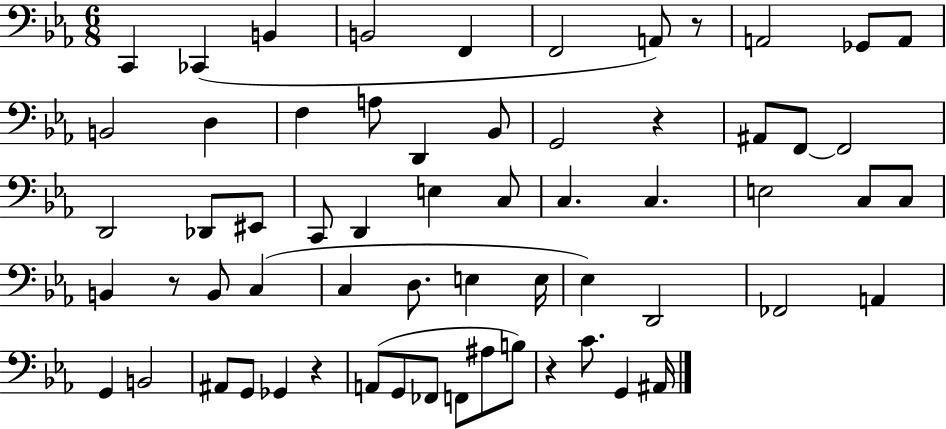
C2/q Cb2/q B2/q B2/h F2/q F2/h A2/e R/e A2/h Gb2/e A2/e B2/h D3/q F3/q A3/e D2/q Bb2/e G2/h R/q A#2/e F2/e F2/h D2/h Db2/e E#2/e C2/e D2/q E3/q C3/e C3/q. C3/q. E3/h C3/e C3/e B2/q R/e B2/e C3/q C3/q D3/e. E3/q E3/s Eb3/q D2/h Fb2/h A2/q G2/q B2/h A#2/e G2/e Gb2/q R/q A2/e G2/e Fb2/e F2/e A#3/e B3/e R/q C4/e. G2/q A#2/s